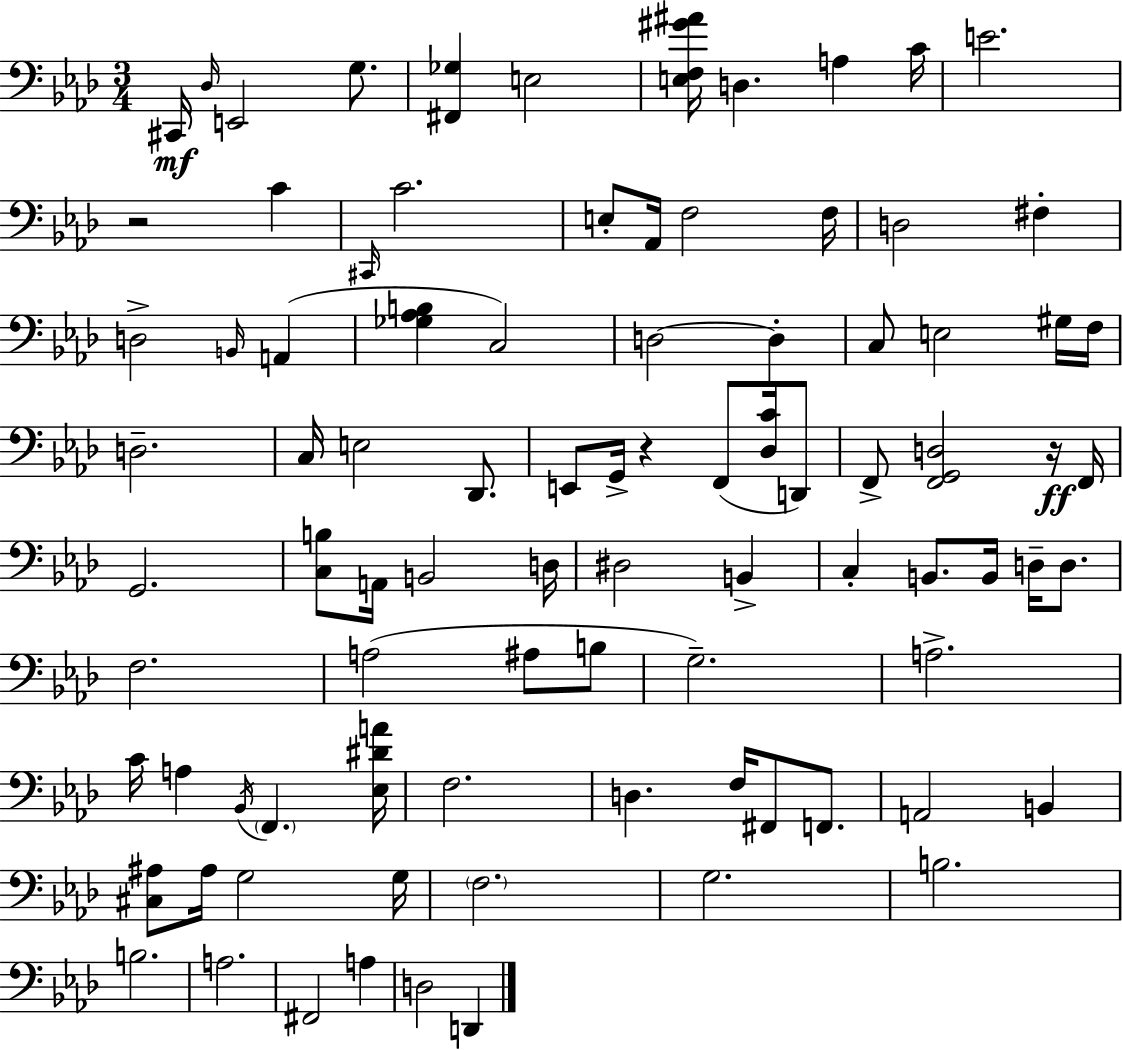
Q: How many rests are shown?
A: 3